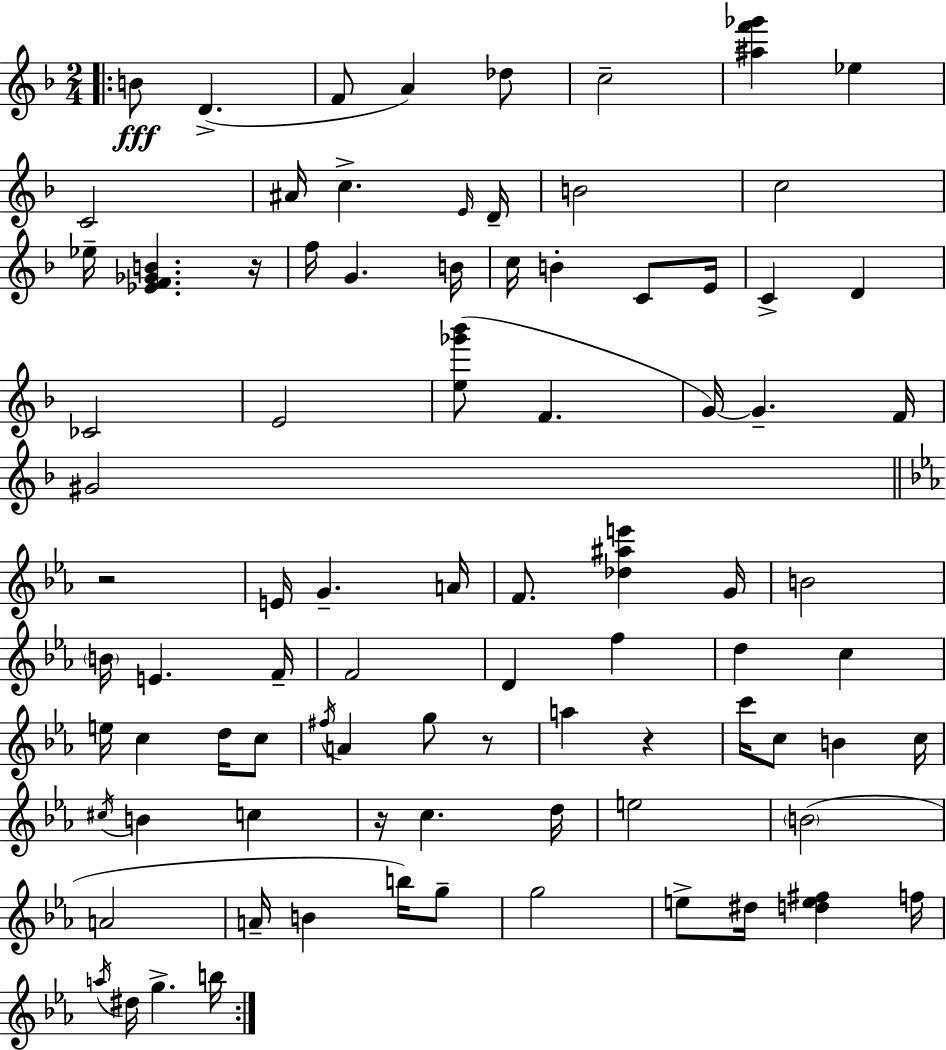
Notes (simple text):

B4/e D4/q. F4/e A4/q Db5/e C5/h [A#5,F6,Gb6]/q Eb5/q C4/h A#4/s C5/q. {E4/s} D4/s B4/h C5/h Eb5/s [Eb4,F4,Gb4,B4]/q. R/s F5/s G4/q. B4/s C5/s B4/q C4/e E4/s C4/q D4/q Cb4/h E4/h [E5,Gb6,Bb6]/e F4/q. G4/s G4/q. F4/s G#4/h R/h E4/s G4/q. A4/s F4/e. [Db5,A#5,E6]/q G4/s B4/h B4/s E4/q. F4/s F4/h D4/q F5/q D5/q C5/q E5/s C5/q D5/s C5/e {F#5/s} A4/q G5/e R/e A5/q R/q C6/s C5/e B4/q C5/s {C#5/s} B4/q C5/q R/s C5/q. D5/s E5/h B4/h A4/h A4/s B4/q B5/s G5/e G5/h E5/e D#5/s [D5,E5,F#5]/q F5/s {A5/s} D#5/s G5/q. B5/s